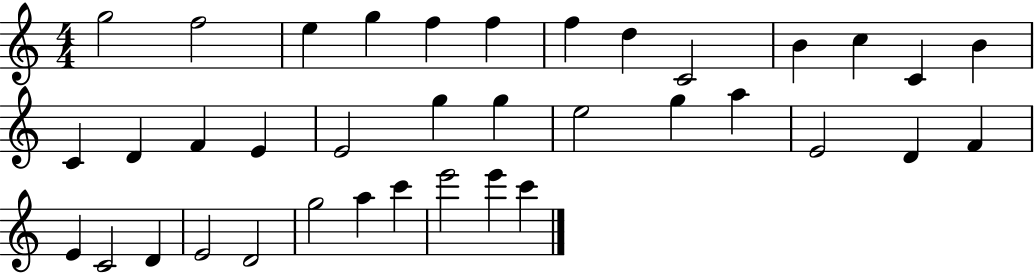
{
  \clef treble
  \numericTimeSignature
  \time 4/4
  \key c \major
  g''2 f''2 | e''4 g''4 f''4 f''4 | f''4 d''4 c'2 | b'4 c''4 c'4 b'4 | \break c'4 d'4 f'4 e'4 | e'2 g''4 g''4 | e''2 g''4 a''4 | e'2 d'4 f'4 | \break e'4 c'2 d'4 | e'2 d'2 | g''2 a''4 c'''4 | e'''2 e'''4 c'''4 | \break \bar "|."
}